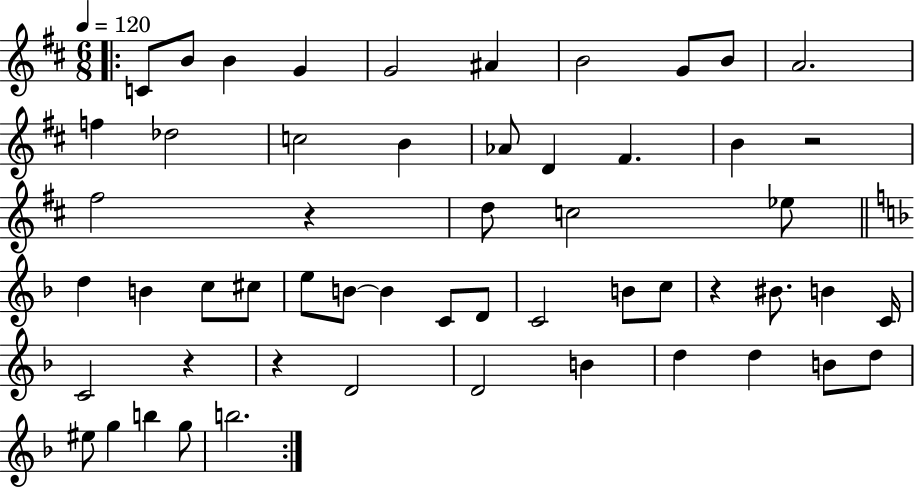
C4/e B4/e B4/q G4/q G4/h A#4/q B4/h G4/e B4/e A4/h. F5/q Db5/h C5/h B4/q Ab4/e D4/q F#4/q. B4/q R/h F#5/h R/q D5/e C5/h Eb5/e D5/q B4/q C5/e C#5/e E5/e B4/e B4/q C4/e D4/e C4/h B4/e C5/e R/q B#4/e. B4/q C4/s C4/h R/q R/q D4/h D4/h B4/q D5/q D5/q B4/e D5/e E#5/e G5/q B5/q G5/e B5/h.